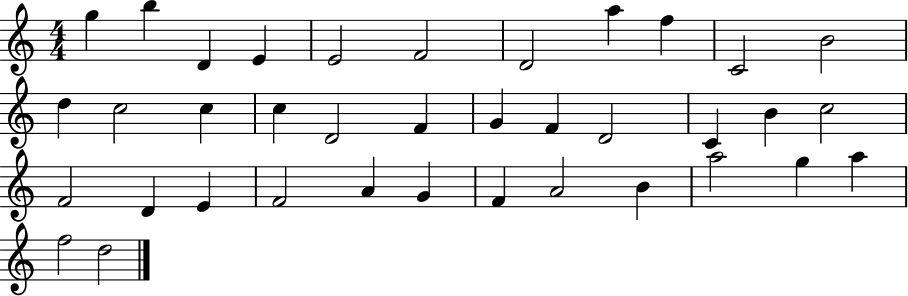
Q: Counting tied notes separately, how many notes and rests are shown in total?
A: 37